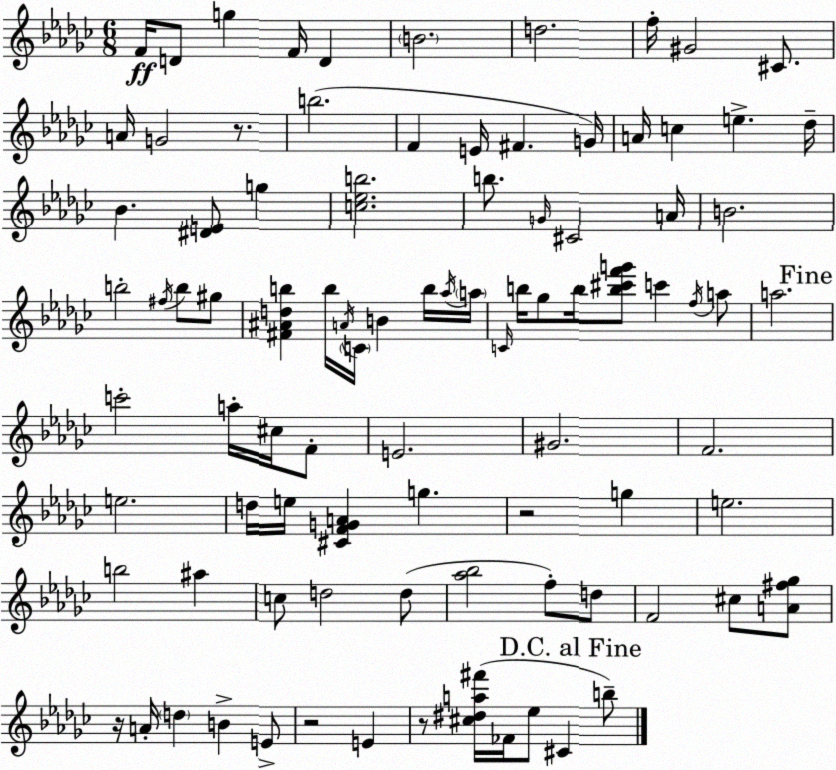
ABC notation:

X:1
T:
M:6/8
L:1/8
K:Ebm
!ff!F/2 =D =g2 F/2 =D2 | =B6 | =d6 | .f/2 ^G4 ^C3/2 |
=A/2 =G4 z3/2 | (=b6 | F2 =E/2 ^F3 =G/2) | =A/2 =c2 !accent!=e3 !tenuto!d/2 |
B3 [^D=E] =g2 | [=ce=b]6 | =b3/2 {=G/2} ^C4 =A/2 | =B6 |
.=b4 {/^f/2} =b ^g | [^F^A=d=b]2 =b/2 {/=A/2} =C/2 =B2 =b/2 {/_a/2} =a/2 | {=C/2} =b/2 g =b/2 [=b^c'f'=g'] =c'2 {/f/2} =a | =a6 "^Fine"|
.=c'4 .=a/2 ^c/2 .F | =E6 | ^G6 | F6 |
=e6 | =d/2 =e/2 [^CF=G=A]2 =g3 | z4 =g2 | =e6 |
=b4 ^a2 | =c =d4 (=d | [ab]4 .f) =d | F4 ^c [=A^fg] |
z/2 .=A/2 =d2 !accent!=B2 !accent!=E | z4 =E2 | z ([^c^d=a^f']/2 _F/2 e ^C2 !tenuto!=b) "^D.C. al Fine"|]